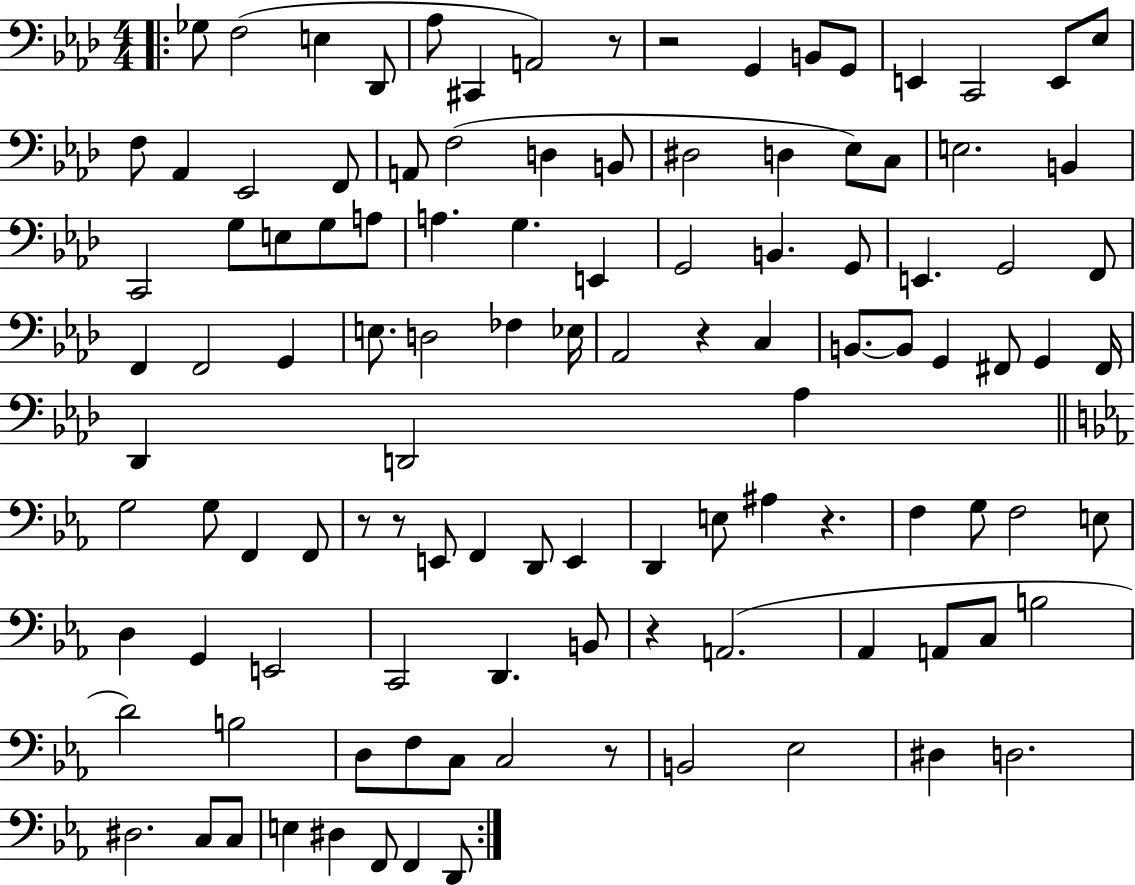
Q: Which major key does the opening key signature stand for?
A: Ab major